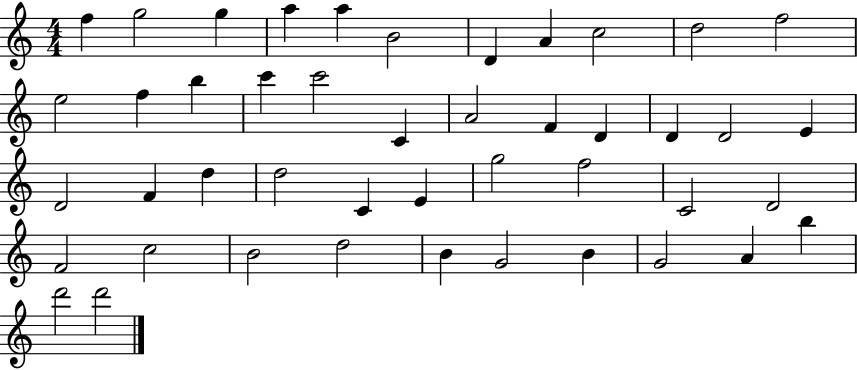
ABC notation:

X:1
T:
M:4/4
L:1/8
K:C
f2 g4 g2 | a2 a2 B4 | D2 A2 c4 | d4 f4 |
e4 f2 b2 | c'2 c'4 C2 | A4 F2 D2 | D2 D4 E2 |
D4 F2 d2 | d4 C2 E2 | g4 f4 | C4 D4 |
F4 c4 | B4 d4 | B2 G4 B2 | G4 A2 b2 |
d'4 d'4 |]